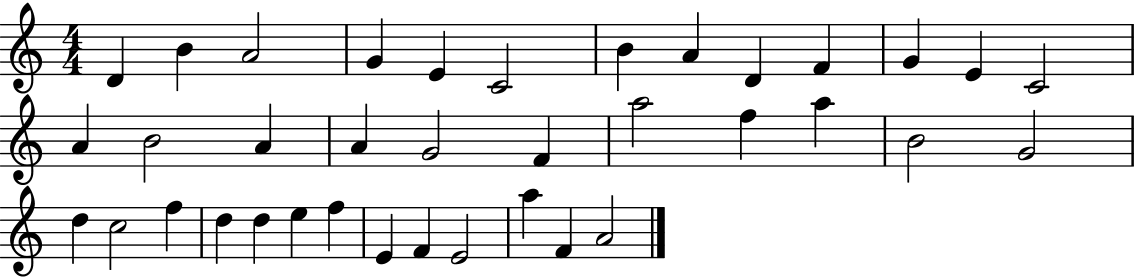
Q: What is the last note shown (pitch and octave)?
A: A4